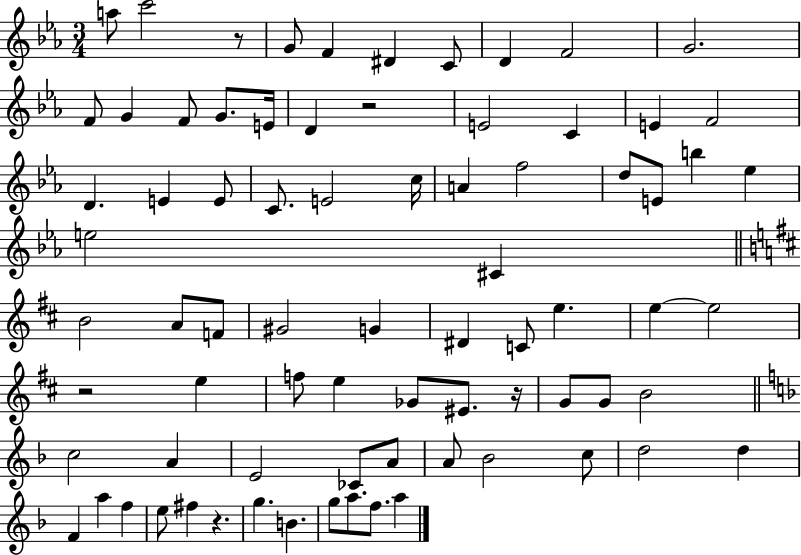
X:1
T:
M:3/4
L:1/8
K:Eb
=a c'4 z | G F2 ^D2 C | D2 F4 | G6 |
F G2 F G3/2 =E/2 | D2 z4 | =E4 C2 | =E2 F4 |
D3 =E2 =E | C3/2 =E4 c/2 | =A2 f4 | d =E =b2 _e2 |
=e4 ^C2 ||
K:D
B4 A =F | ^G4 =G2 | ^D2 =C e3 | e2- e4 |
z4 e2 | =f e2 _G ^E3/2 z/2 | G G B4 ||
K:F
c4 A2 | E4 _C A | A B4 c | d4 d2 |
F2 a2 f2 | e ^f2 z3 | g3 =B3 | g a3/2 f3/2 a2 |]